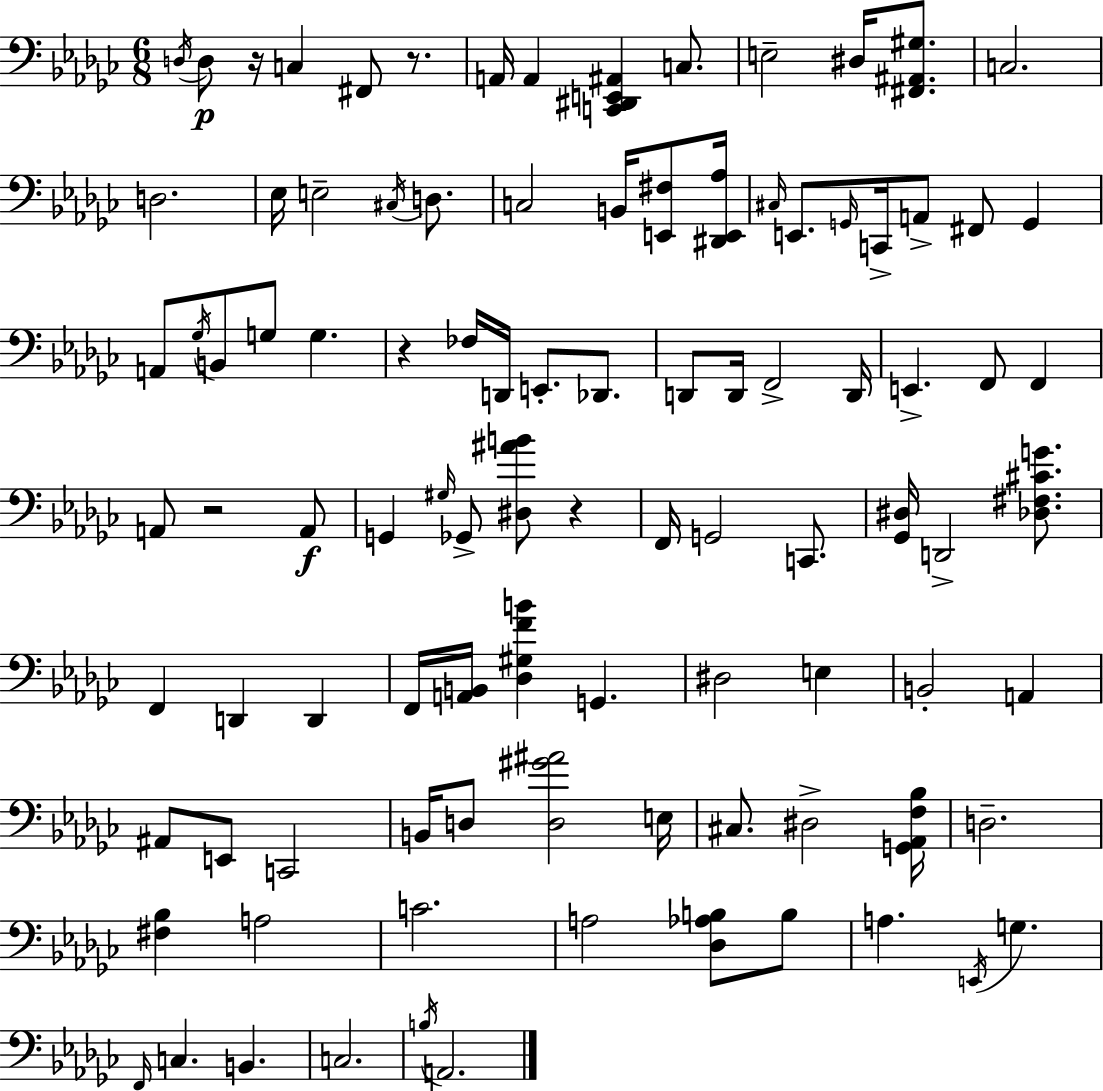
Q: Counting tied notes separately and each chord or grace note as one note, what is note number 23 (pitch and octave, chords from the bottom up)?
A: E2